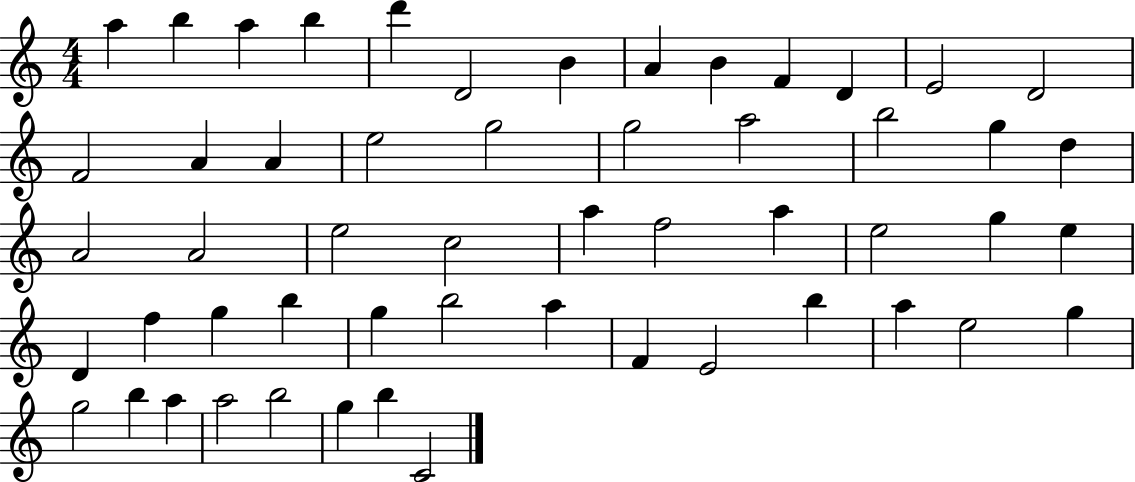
A5/q B5/q A5/q B5/q D6/q D4/h B4/q A4/q B4/q F4/q D4/q E4/h D4/h F4/h A4/q A4/q E5/h G5/h G5/h A5/h B5/h G5/q D5/q A4/h A4/h E5/h C5/h A5/q F5/h A5/q E5/h G5/q E5/q D4/q F5/q G5/q B5/q G5/q B5/h A5/q F4/q E4/h B5/q A5/q E5/h G5/q G5/h B5/q A5/q A5/h B5/h G5/q B5/q C4/h